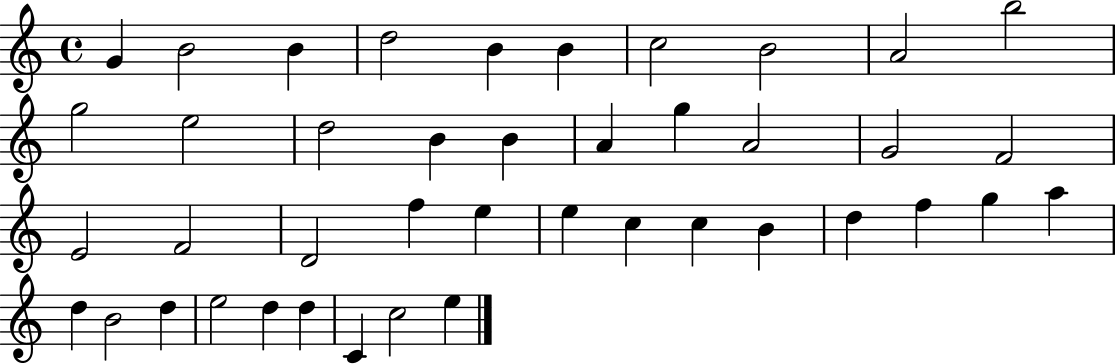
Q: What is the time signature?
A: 4/4